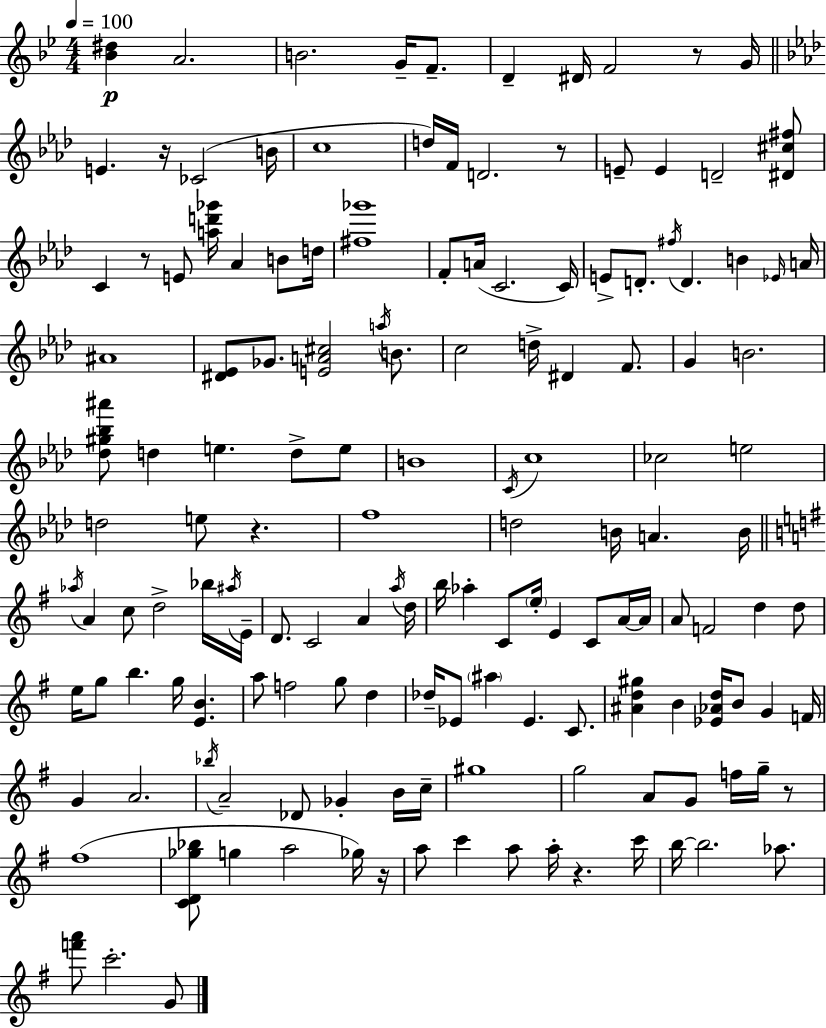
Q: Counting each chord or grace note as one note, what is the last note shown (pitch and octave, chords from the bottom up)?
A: G4